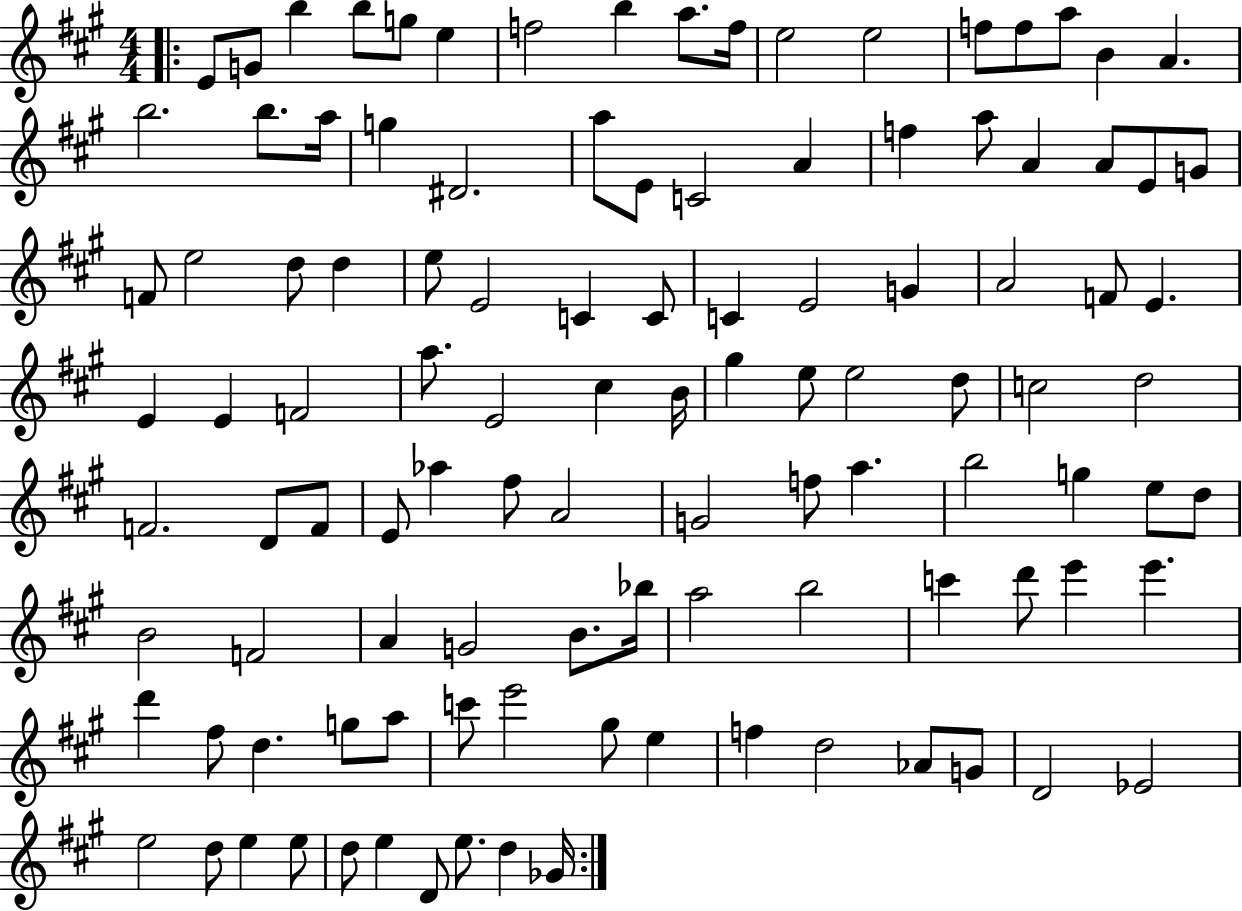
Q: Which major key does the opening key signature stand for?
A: A major